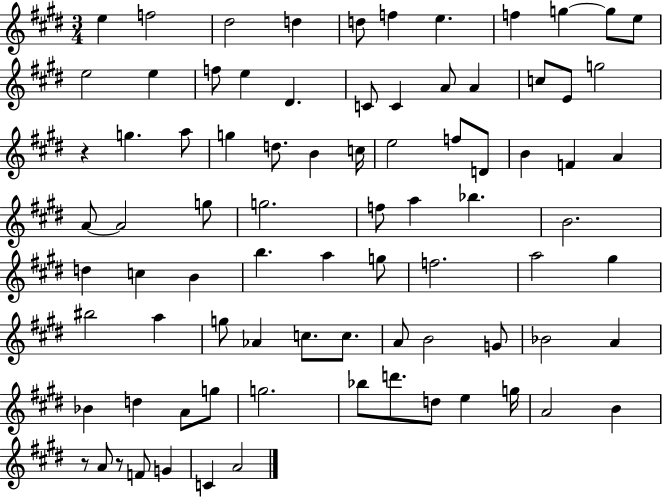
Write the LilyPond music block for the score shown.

{
  \clef treble
  \numericTimeSignature
  \time 3/4
  \key e \major
  e''4 f''2 | dis''2 d''4 | d''8 f''4 e''4. | f''4 g''4~ g''8 e''8 | \break e''2 e''4 | f''8 e''4 dis'4. | c'8 c'4 a'8 a'4 | c''8 e'8 g''2 | \break r4 g''4. a''8 | g''4 d''8. b'4 c''16 | e''2 f''8 d'8 | b'4 f'4 a'4 | \break a'8~ a'2 g''8 | g''2. | f''8 a''4 bes''4. | b'2. | \break d''4 c''4 b'4 | b''4. a''4 g''8 | f''2. | a''2 gis''4 | \break bis''2 a''4 | g''8 aes'4 c''8. c''8. | a'8 b'2 g'8 | bes'2 a'4 | \break bes'4 d''4 a'8 g''8 | g''2. | bes''8 d'''8. d''8 e''4 g''16 | a'2 b'4 | \break r8 a'8 r8 f'8 g'4 | c'4 a'2 | \bar "|."
}